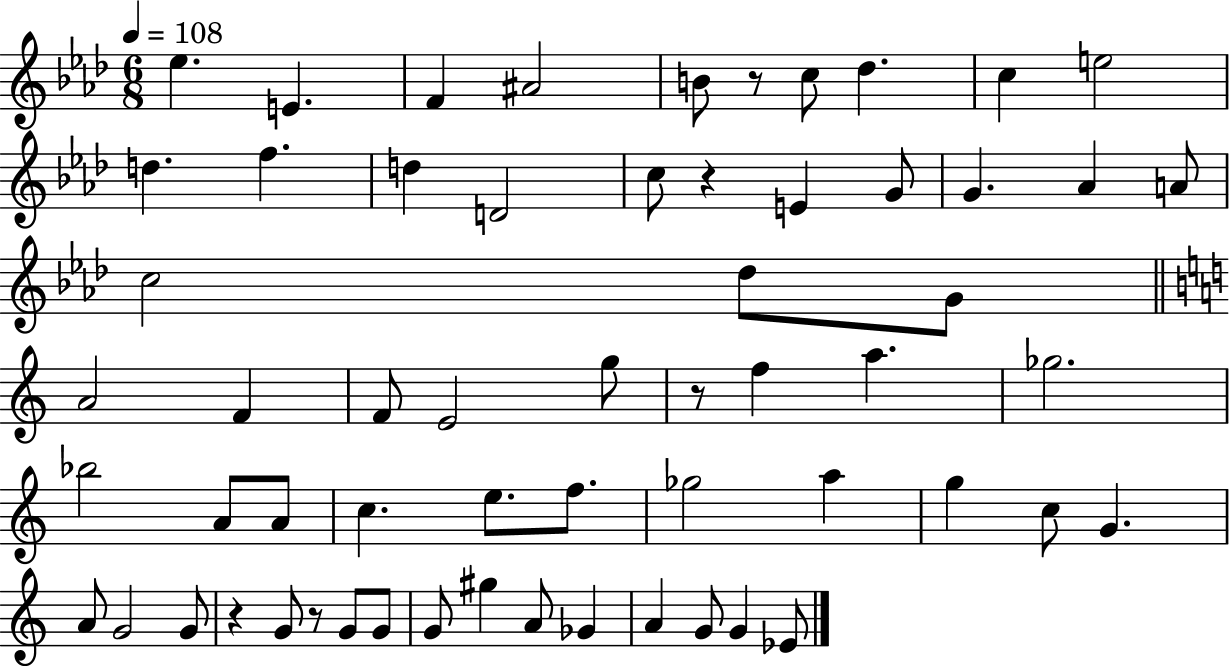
X:1
T:
M:6/8
L:1/8
Q:1/4=108
K:Ab
e3 =E3 | F2 ^A4 | =B z c d3 | c2 =e4 |
=d3 f3 | =d2 =D4 | c z2 =E2 G | G3 A2 =A |
c4 d G ||
K:C
A4 F2 | F E4 g | z f2 a3 | _g6 |
_b4 A A | c3 e3/2 f3/2 | _g4 a2 | g2 c G3 |
A G4 G | z2 G z G G | G ^g2 A _G2 | A2 G G2 _E |]